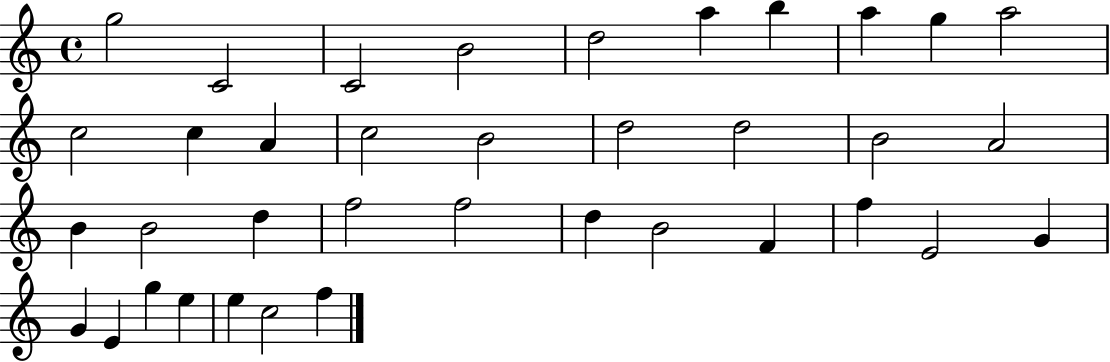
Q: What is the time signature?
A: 4/4